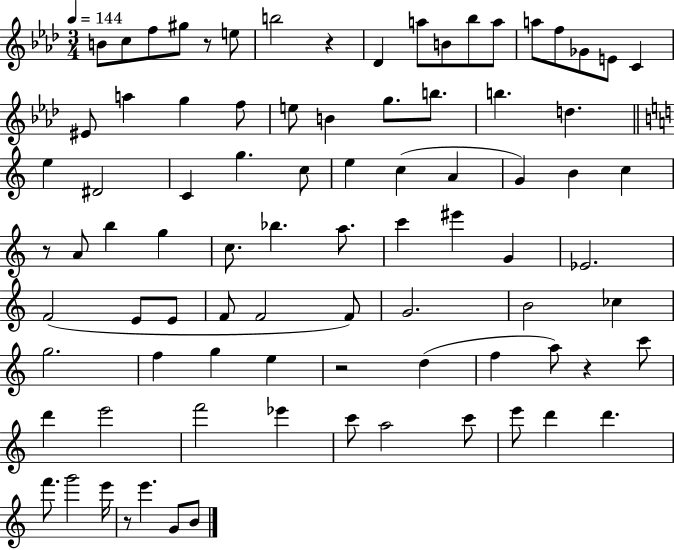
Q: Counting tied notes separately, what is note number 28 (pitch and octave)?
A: D#4